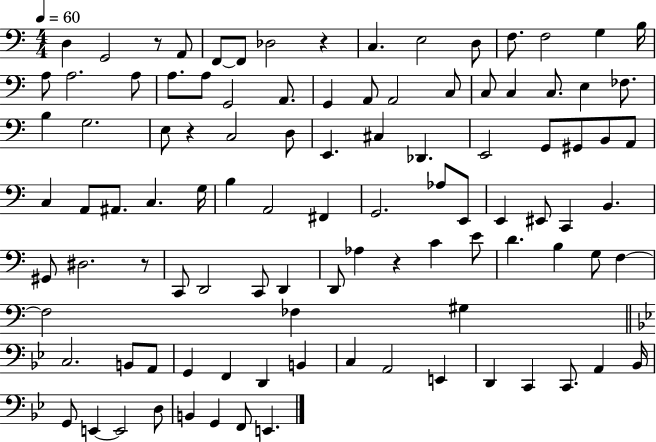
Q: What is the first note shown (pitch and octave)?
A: D3